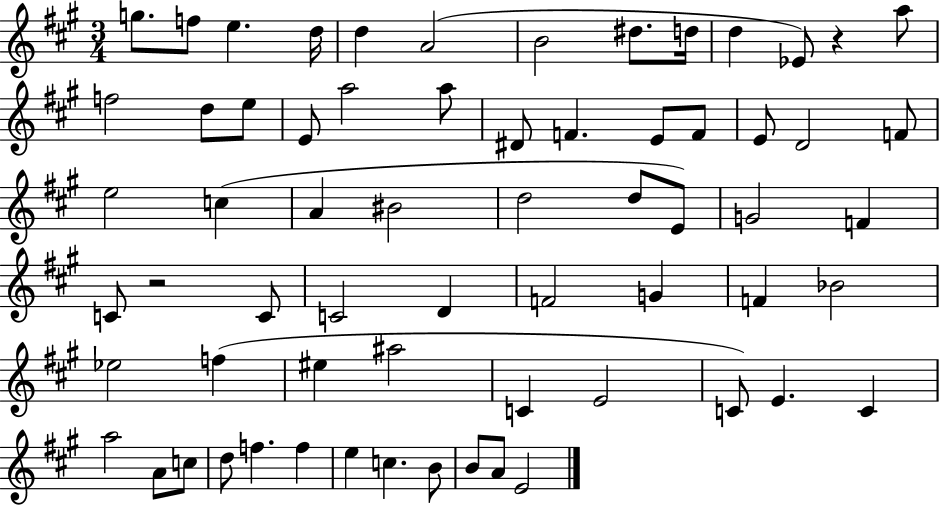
G5/e. F5/e E5/q. D5/s D5/q A4/h B4/h D#5/e. D5/s D5/q Eb4/e R/q A5/e F5/h D5/e E5/e E4/e A5/h A5/e D#4/e F4/q. E4/e F4/e E4/e D4/h F4/e E5/h C5/q A4/q B#4/h D5/h D5/e E4/e G4/h F4/q C4/e R/h C4/e C4/h D4/q F4/h G4/q F4/q Bb4/h Eb5/h F5/q E#5/q A#5/h C4/q E4/h C4/e E4/q. C4/q A5/h A4/e C5/e D5/e F5/q. F5/q E5/q C5/q. B4/e B4/e A4/e E4/h